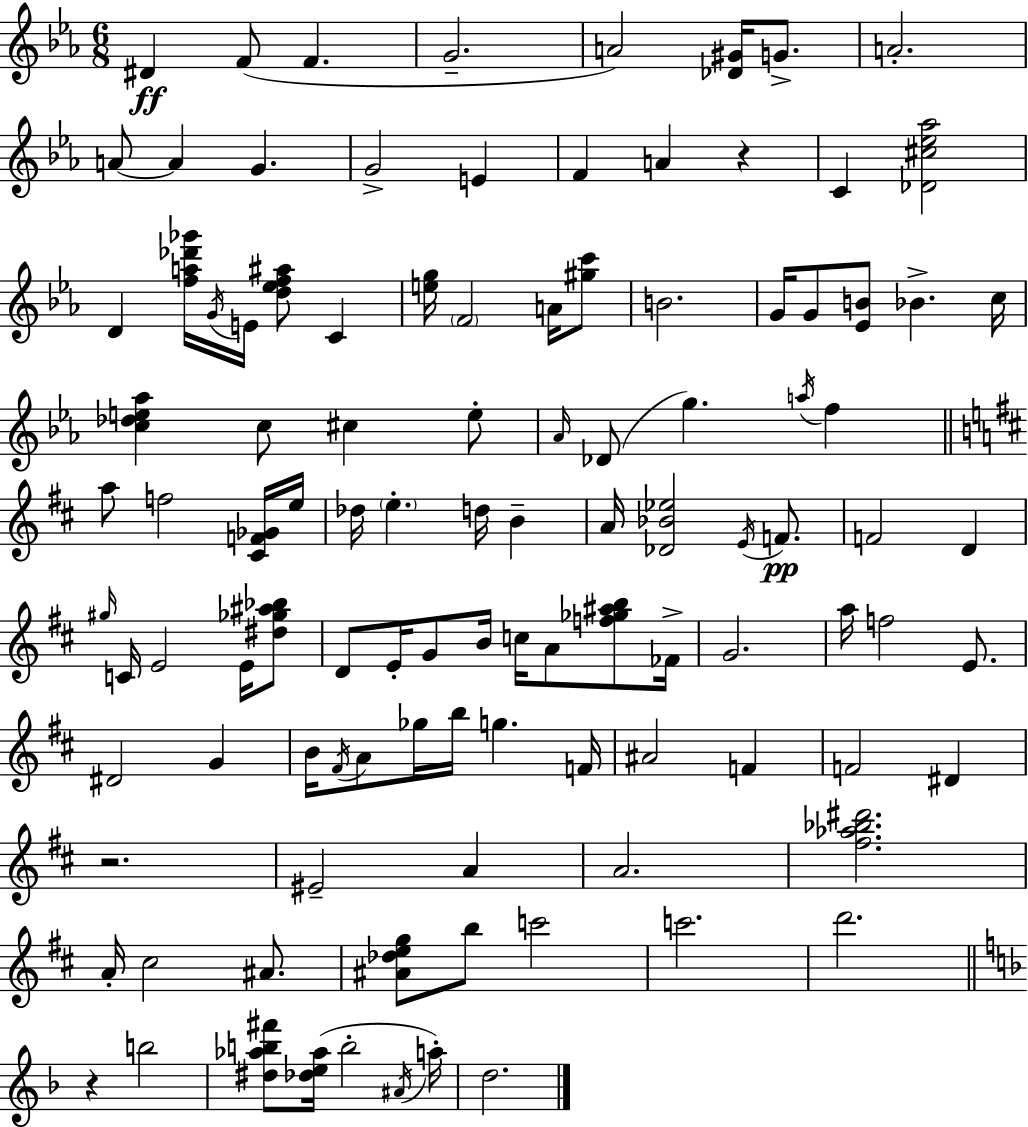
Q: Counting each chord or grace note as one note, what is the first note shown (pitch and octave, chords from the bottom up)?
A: D#4